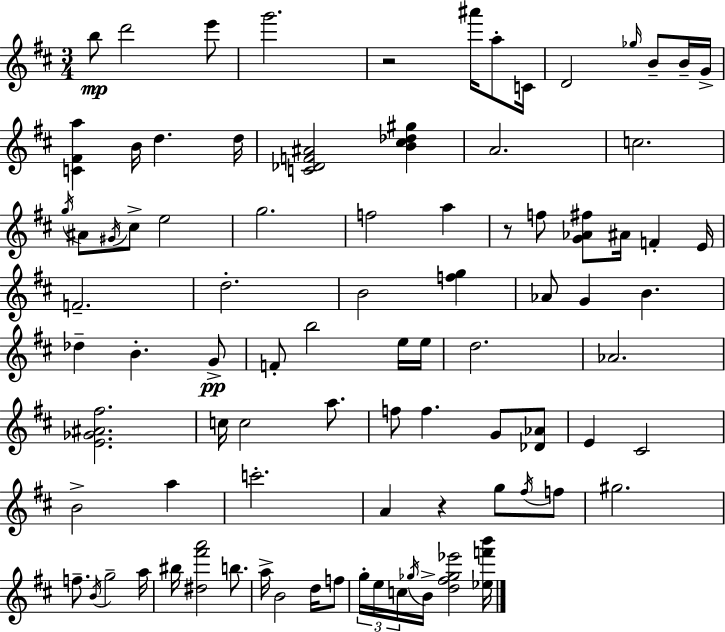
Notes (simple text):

B5/e D6/h E6/e G6/h. R/h A#6/s A5/e C4/s D4/h {Gb5/s} B4/e B4/s G4/s [C4,F#4,A5]/q B4/s D5/q. D5/s [C4,Db4,F4,A#4]/h [B4,C#5,Db5,G#5]/q A4/h. C5/h. {G5/s} A#4/e {G#4/s} C#5/e E5/h G5/h. F5/h A5/q R/e F5/e [G4,Ab4,F#5]/e A#4/s F4/q E4/s F4/h. D5/h. B4/h [F5,G5]/q Ab4/e G4/q B4/q. Db5/q B4/q. G4/e F4/e B5/h E5/s E5/s D5/h. Ab4/h. [E4,Gb4,A#4,F#5]/h. C5/s C5/h A5/e. F5/e F5/q. G4/e [Db4,Ab4]/e E4/q C#4/h B4/h A5/q C6/h. A4/q R/q G5/e {F#5/s} F5/e G#5/h. F5/e. {B4/s} G5/h A5/s B#5/s [D#5,F#6,A6]/h B5/e. A5/s B4/h D5/s F5/e 3(G5/s E5/s C5/s) {Gb5/s} B4/s [D5,F#5,Gb5,Eb6]/h [Eb5,F6,B6]/s